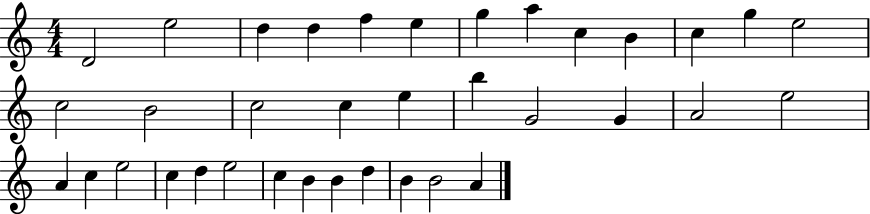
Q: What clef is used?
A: treble